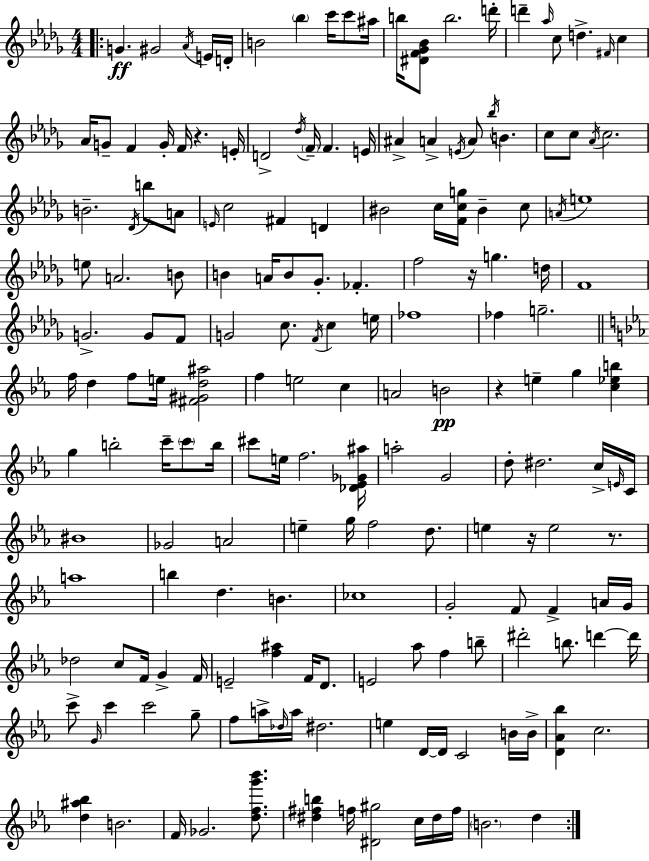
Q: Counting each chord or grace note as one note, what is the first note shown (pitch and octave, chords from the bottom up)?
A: G4